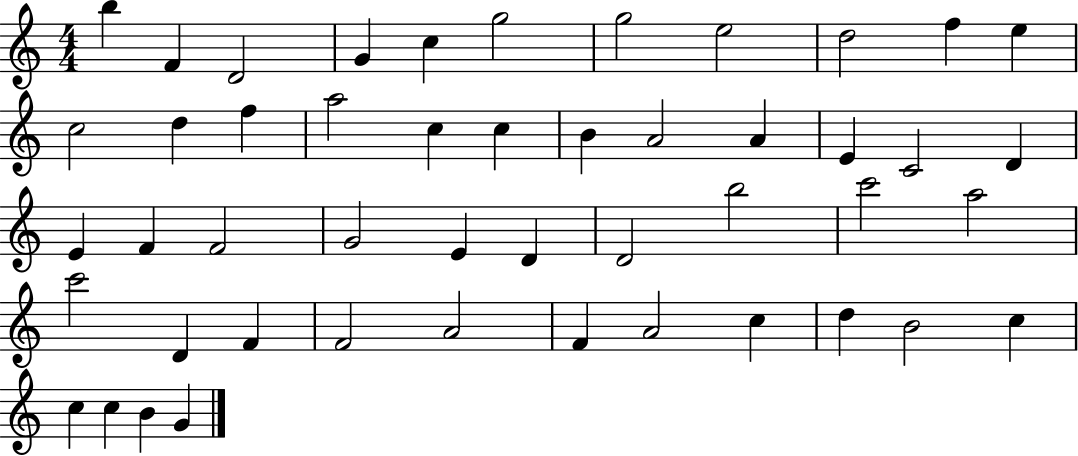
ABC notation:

X:1
T:
M:4/4
L:1/8
K:C
b2 F2 D4 | G2 c2 g4 | g4 e4 | d4 f2 e2 |
c4 d2 f2 | a4 c2 c2 | B2 A4 A2 | E2 C4 D2 |
E2 F2 F4 | G4 E2 D2 | D4 b4 | c'4 a4 |
c'4 D2 F2 | F4 A4 | F2 A4 c2 | d2 B4 c2 |
c2 c2 B2 G2 |]